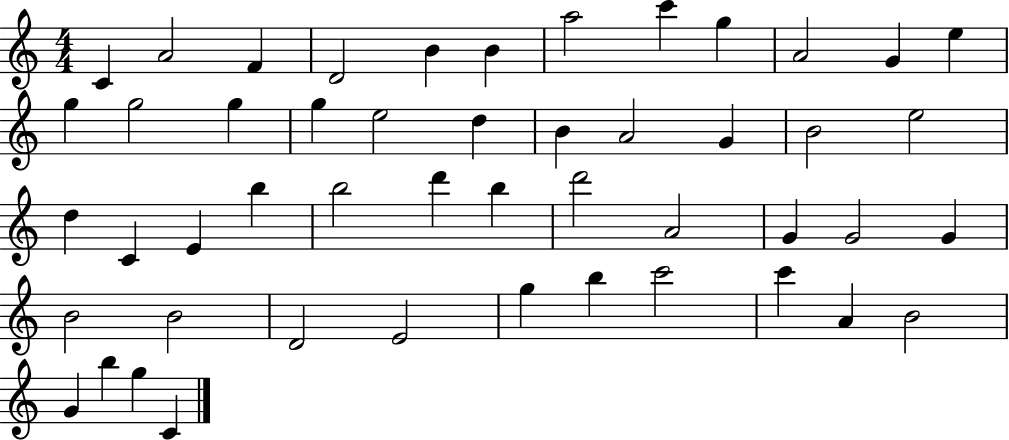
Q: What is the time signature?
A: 4/4